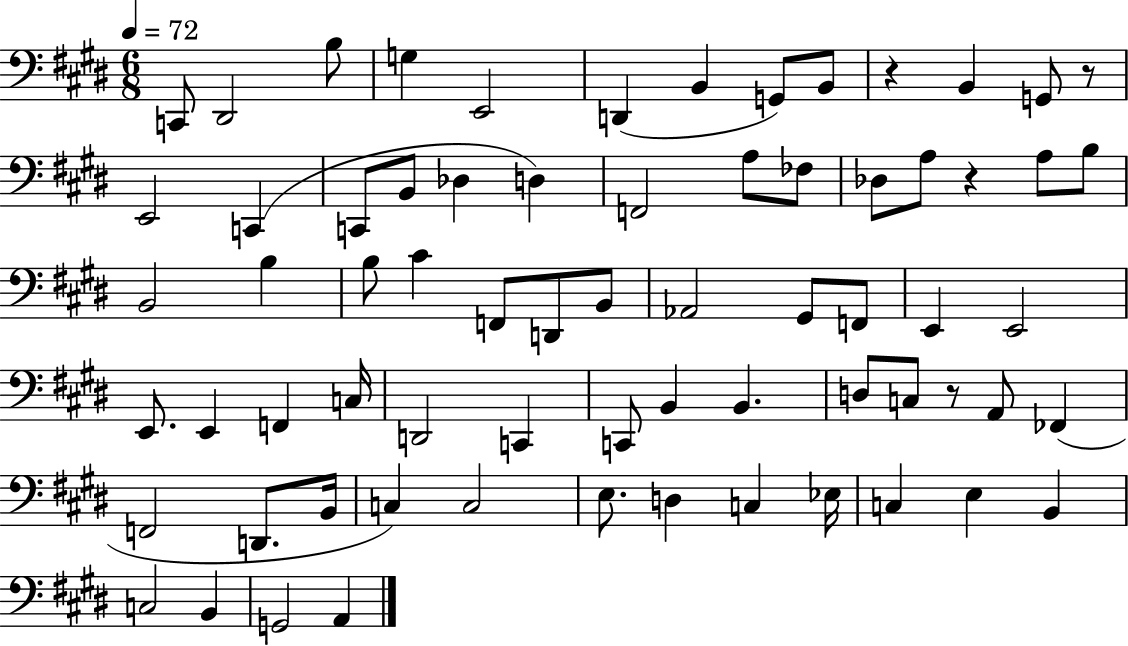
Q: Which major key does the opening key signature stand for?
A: E major